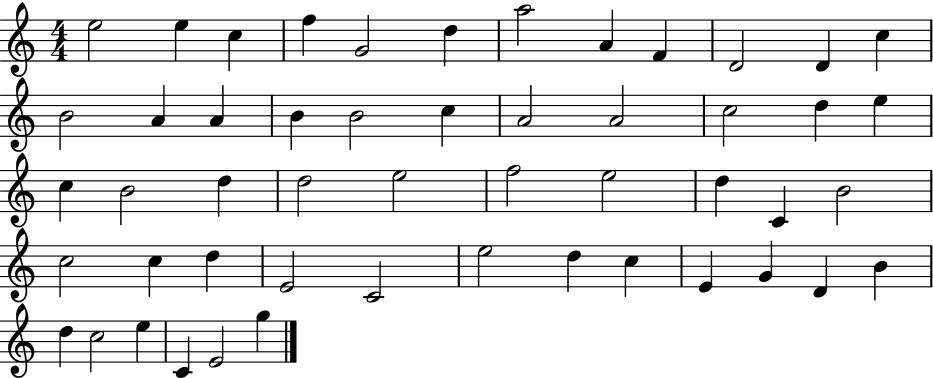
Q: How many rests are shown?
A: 0